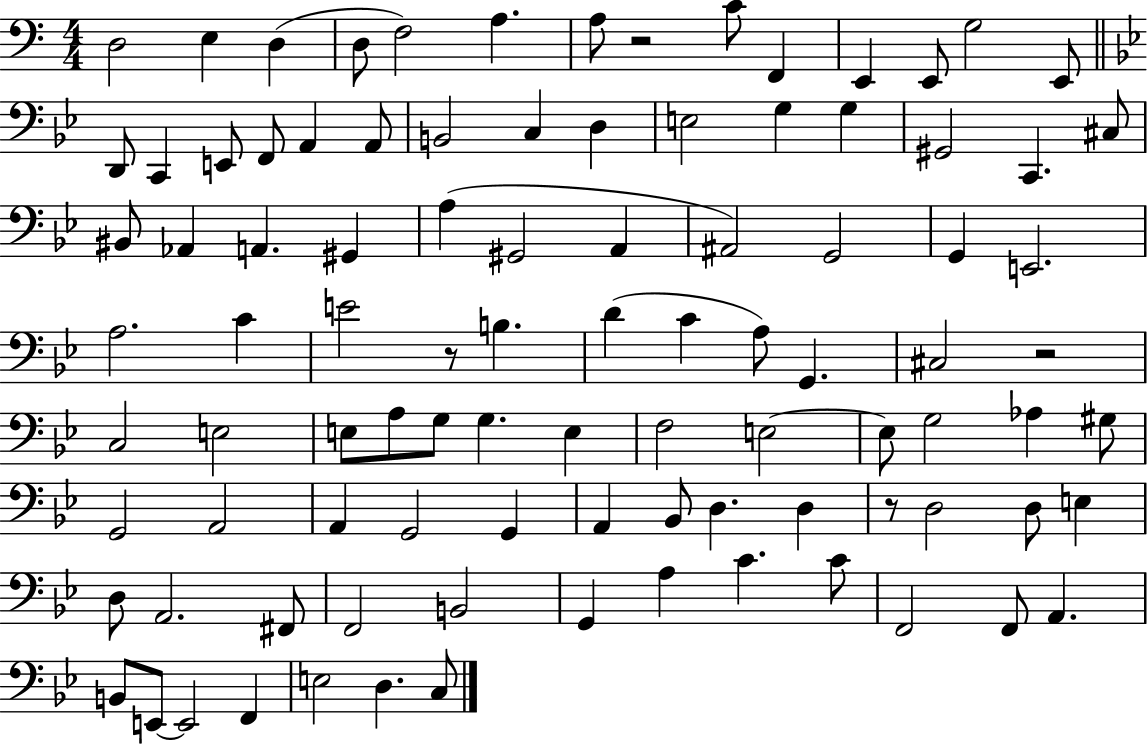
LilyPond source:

{
  \clef bass
  \numericTimeSignature
  \time 4/4
  \key c \major
  d2 e4 d4( | d8 f2) a4. | a8 r2 c'8 f,4 | e,4 e,8 g2 e,8 | \break \bar "||" \break \key g \minor d,8 c,4 e,8 f,8 a,4 a,8 | b,2 c4 d4 | e2 g4 g4 | gis,2 c,4. cis8 | \break bis,8 aes,4 a,4. gis,4 | a4( gis,2 a,4 | ais,2) g,2 | g,4 e,2. | \break a2. c'4 | e'2 r8 b4. | d'4( c'4 a8) g,4. | cis2 r2 | \break c2 e2 | e8 a8 g8 g4. e4 | f2 e2~ | e8 g2 aes4 gis8 | \break g,2 a,2 | a,4 g,2 g,4 | a,4 bes,8 d4. d4 | r8 d2 d8 e4 | \break d8 a,2. fis,8 | f,2 b,2 | g,4 a4 c'4. c'8 | f,2 f,8 a,4. | \break b,8 e,8~ e,2 f,4 | e2 d4. c8 | \bar "|."
}